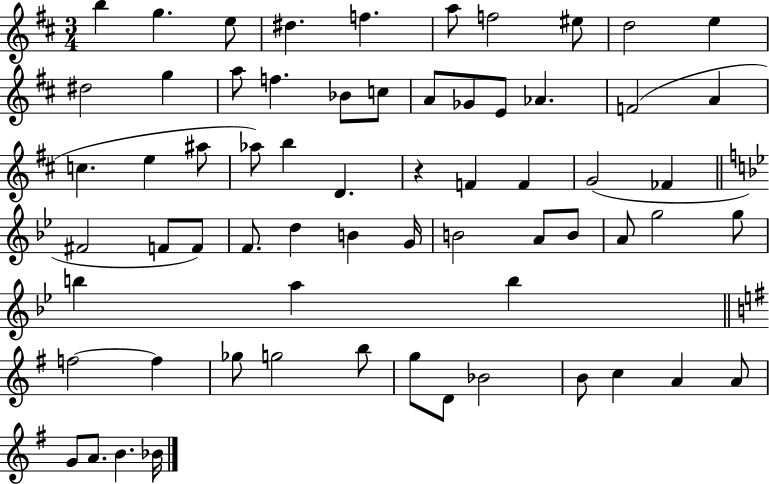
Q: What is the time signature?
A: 3/4